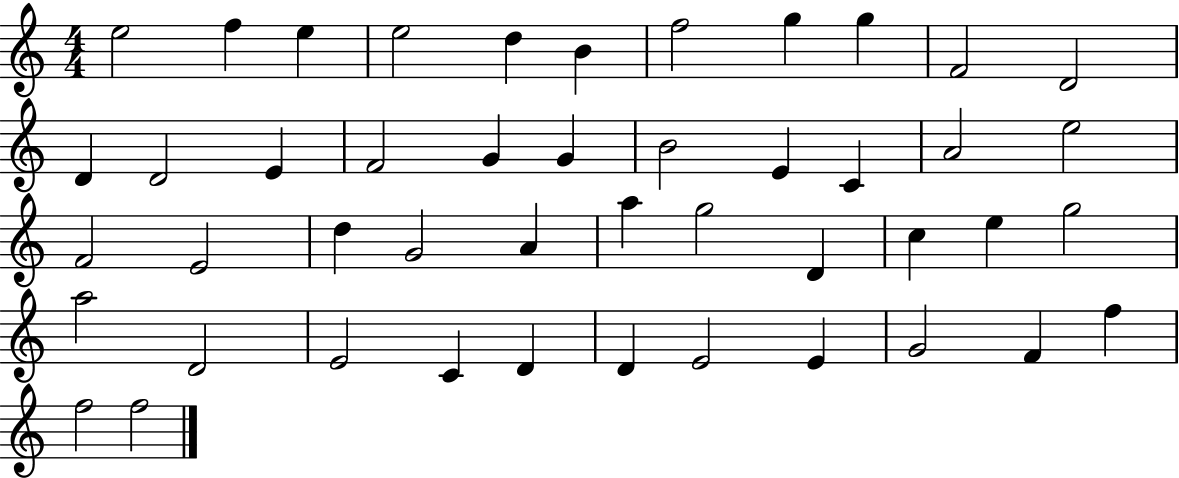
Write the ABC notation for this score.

X:1
T:
M:4/4
L:1/8
K:C
e4 f2 e2 | e4 d2 B2 | f4 g2 g2 | F4 D4 |
D2 D4 E2 | F4 G2 G2 | B4 E2 C2 | A4 e4 |
F4 E4 | d2 G4 A2 | a2 g4 D2 | c2 e2 g4 |
a4 D4 | E4 C2 D2 | D2 E4 E2 | G4 F2 f2 |
f4 f4 |]